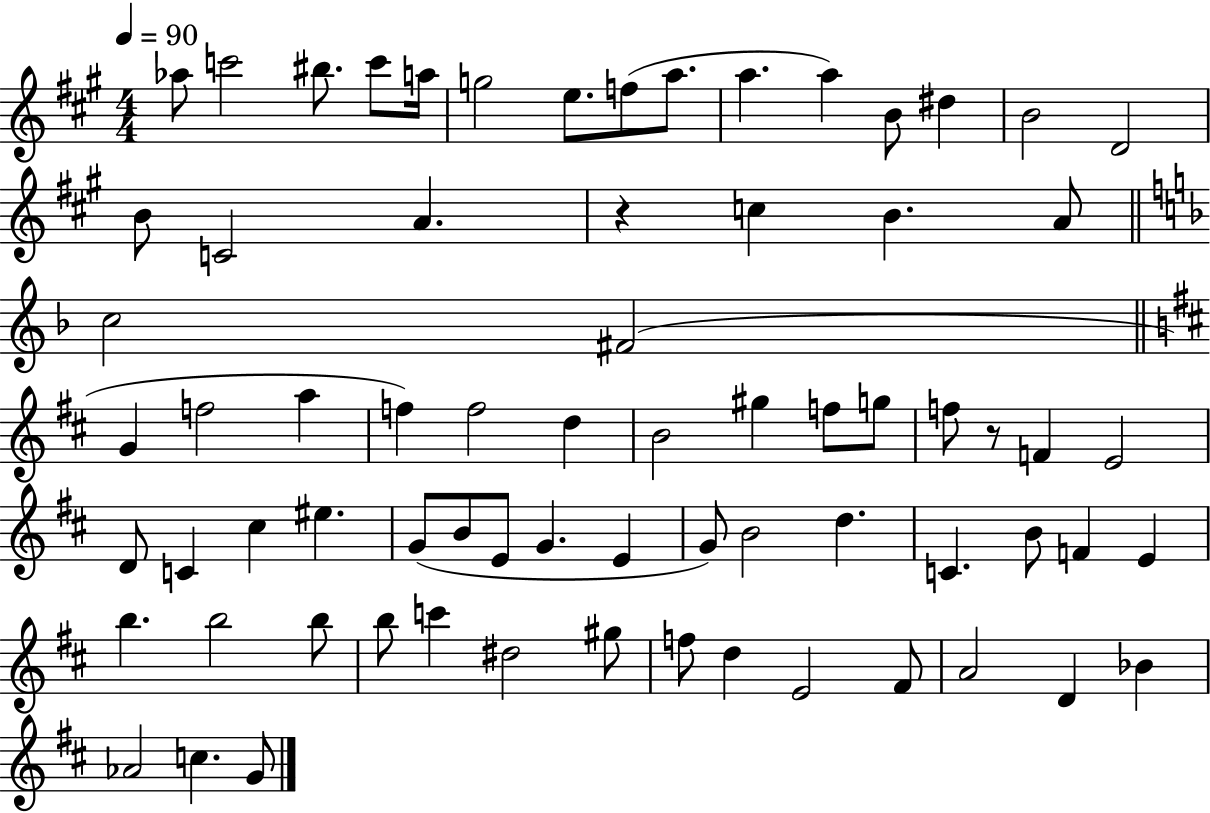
Ab5/e C6/h B#5/e. C6/e A5/s G5/h E5/e. F5/e A5/e. A5/q. A5/q B4/e D#5/q B4/h D4/h B4/e C4/h A4/q. R/q C5/q B4/q. A4/e C5/h F#4/h G4/q F5/h A5/q F5/q F5/h D5/q B4/h G#5/q F5/e G5/e F5/e R/e F4/q E4/h D4/e C4/q C#5/q E#5/q. G4/e B4/e E4/e G4/q. E4/q G4/e B4/h D5/q. C4/q. B4/e F4/q E4/q B5/q. B5/h B5/e B5/e C6/q D#5/h G#5/e F5/e D5/q E4/h F#4/e A4/h D4/q Bb4/q Ab4/h C5/q. G4/e